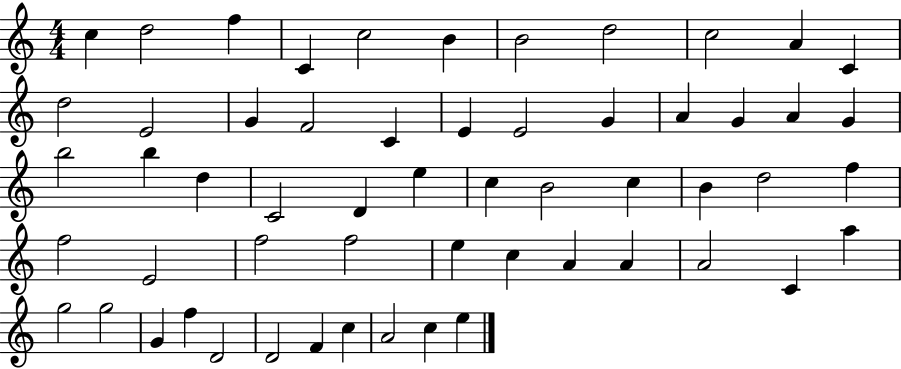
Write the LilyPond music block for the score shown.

{
  \clef treble
  \numericTimeSignature
  \time 4/4
  \key c \major
  c''4 d''2 f''4 | c'4 c''2 b'4 | b'2 d''2 | c''2 a'4 c'4 | \break d''2 e'2 | g'4 f'2 c'4 | e'4 e'2 g'4 | a'4 g'4 a'4 g'4 | \break b''2 b''4 d''4 | c'2 d'4 e''4 | c''4 b'2 c''4 | b'4 d''2 f''4 | \break f''2 e'2 | f''2 f''2 | e''4 c''4 a'4 a'4 | a'2 c'4 a''4 | \break g''2 g''2 | g'4 f''4 d'2 | d'2 f'4 c''4 | a'2 c''4 e''4 | \break \bar "|."
}